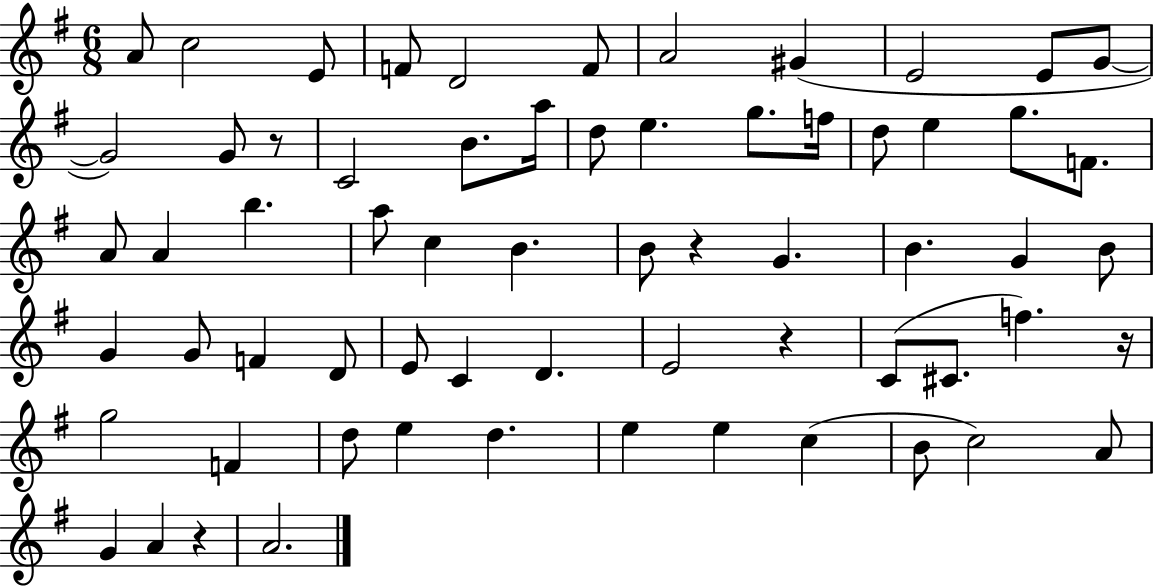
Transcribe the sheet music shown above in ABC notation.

X:1
T:
M:6/8
L:1/8
K:G
A c4 E | =F D4 =F | A4 (^G2 | E4 E G- |
G4) G z | C4 B3/2 a/2 | d e3 g3/2 =f/2 | d e2 g3/2 =F3/2 |
A A2 b3 | a c2 B3 | B z2 G3 | B3 G2 B |
G2 G =F2 D | E C2 D3 | E4 z2 | (C ^C3/2 =f3) z/2 |
g4 =F2 | d e2 d3 | e2 e2 (c2 | B c4) A |
G2 A2 z2 | A6 |]